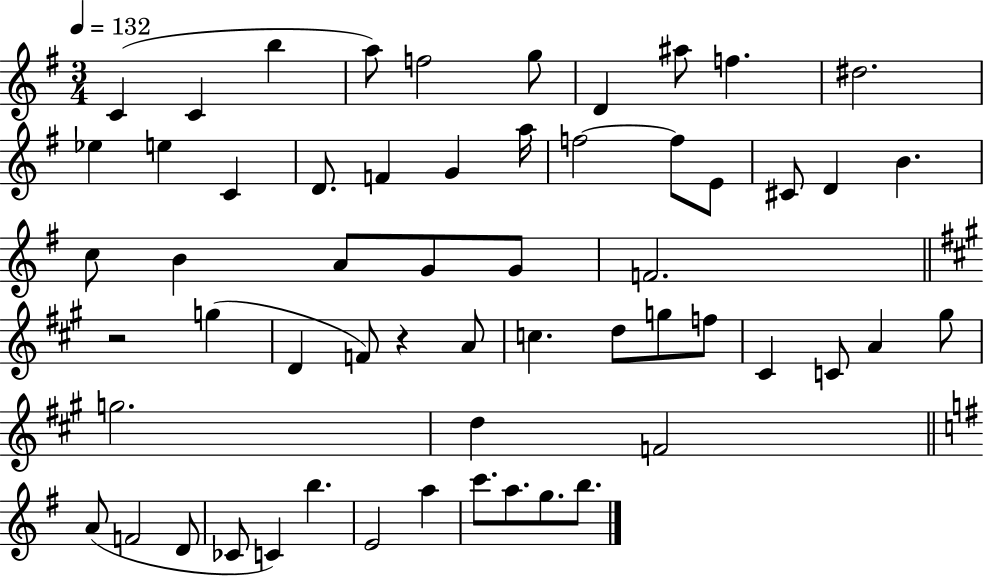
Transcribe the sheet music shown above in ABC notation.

X:1
T:
M:3/4
L:1/8
Q:1/4=132
K:G
(C2 C2 b2 | a) =f4 g | D2 ^a =f3 | ^d6 |
_e2 =e2 C2 | D3/2 =F2 G2 a/2 | =f4- =f E | ^C D2 B3 |
c B2 A G G | =F6 ||
K:A
z4 (=g2 | D2 =F) z2 A | =c3 d =g =f | C2 =C A2 g |
=g6 | d2 =F4 ||
K:G
(A =F4 D | _C =C2) b3 | E4 a2 | c'3/2 a3/2 g3/2 b3/2 |]